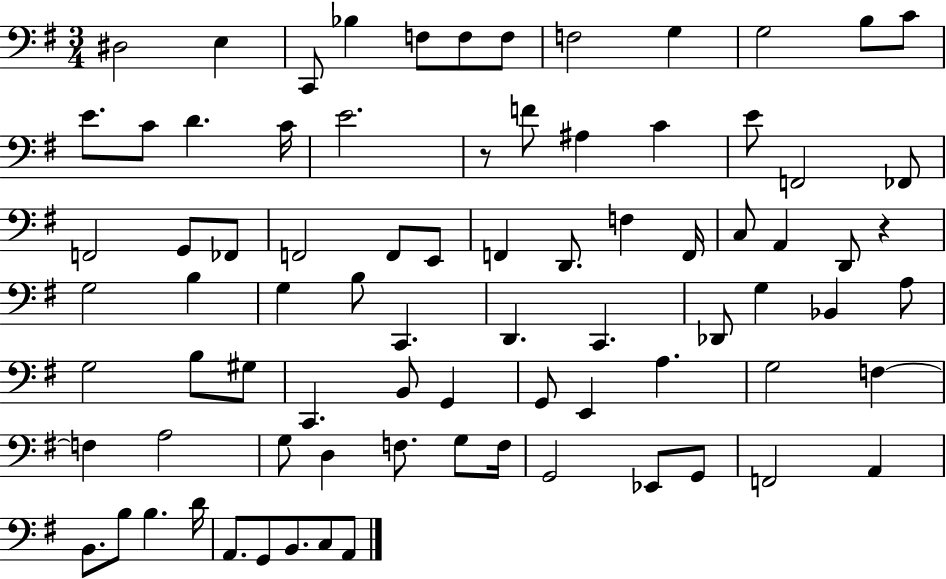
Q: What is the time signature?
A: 3/4